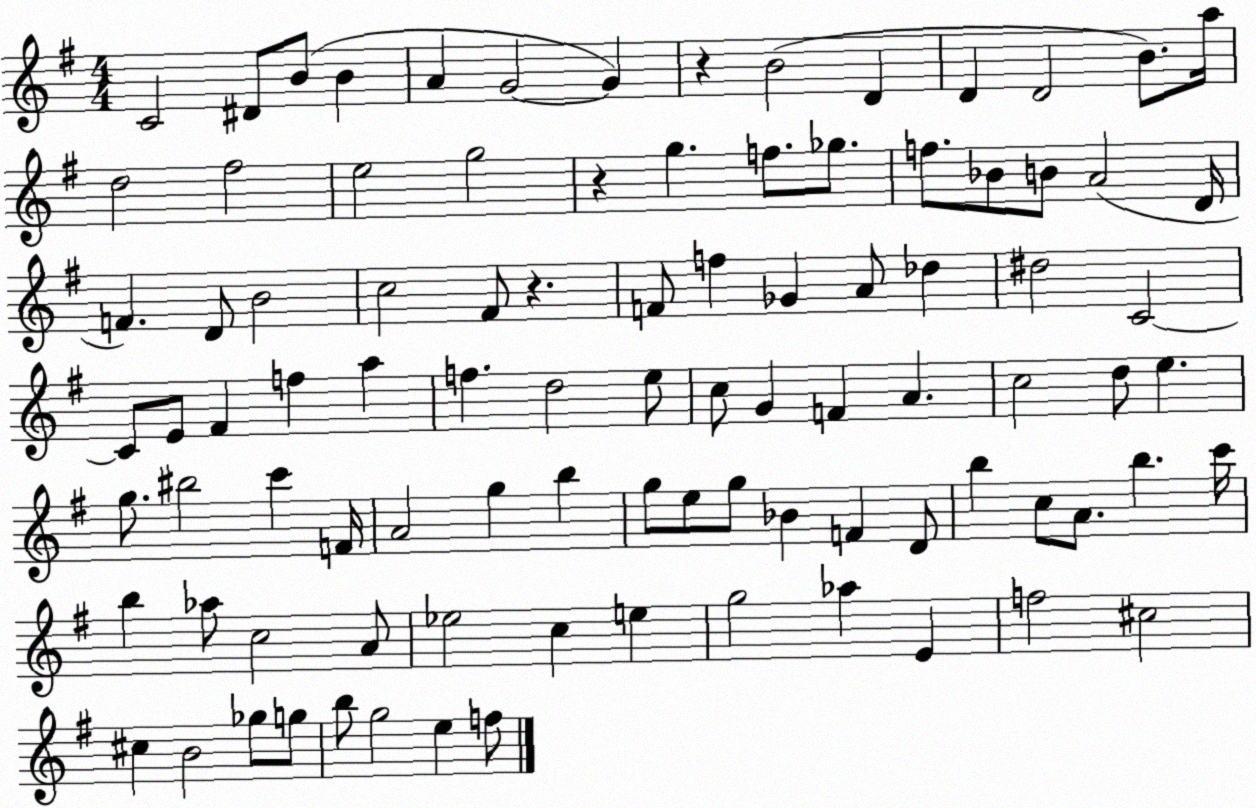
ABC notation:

X:1
T:
M:4/4
L:1/8
K:G
C4 ^D (B B2 | A2 G4- G2) | z2 (B4 D2 | D2 D4 B3/2) a/2 |
d4 f4 | e4 g4 | z2 g3 =f3/2 _g3/2 | =f3/2 _B =B (A4 D/2 |
=F3) D B4 | c4 F z3 | =F =f2 _G2 A _d2 | ^d4 C4- |
C E F2 =f2 a2 | =f3 d4 e | c G2 =F2 A3 | c4 d e3 |
g3/2 ^b4 c'2 =F/2 | A4 g2 b2 | g e g _B2 =F2 D | b2 c A3/2 b3 c'/2 |
b2 _a c4 =A | _e4 c2 =e2 | g4 _a2 E2 | =f4 ^c4 |
^c2 B4 _g =g | b g4 e2 =f |]